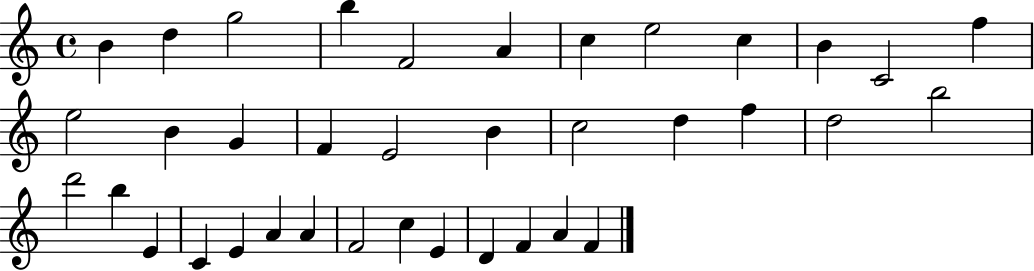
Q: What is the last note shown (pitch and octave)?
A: F4